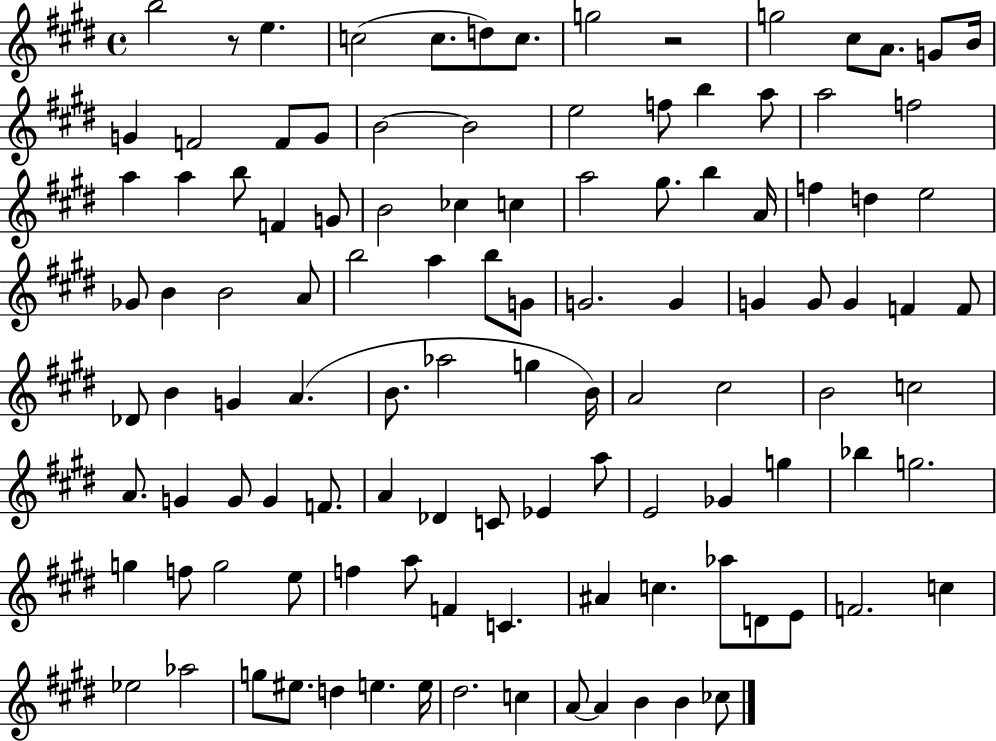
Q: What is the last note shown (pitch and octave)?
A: Cb5